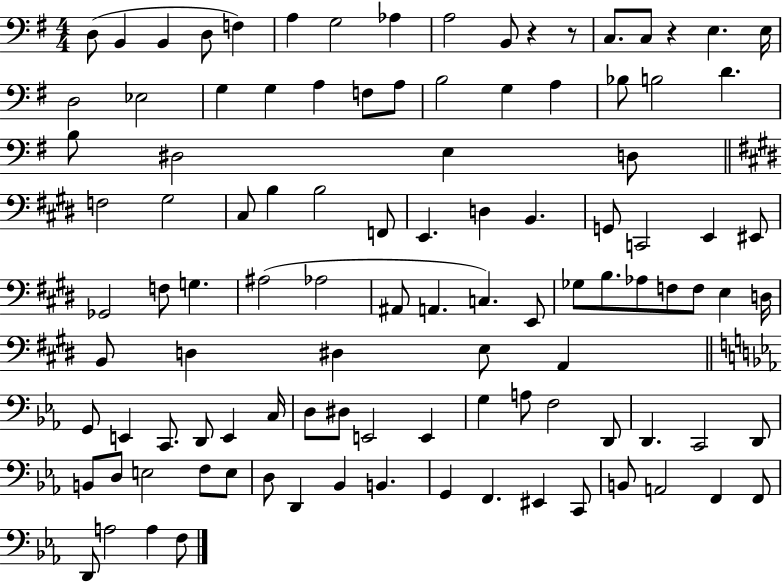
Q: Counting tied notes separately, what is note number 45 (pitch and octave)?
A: Gb2